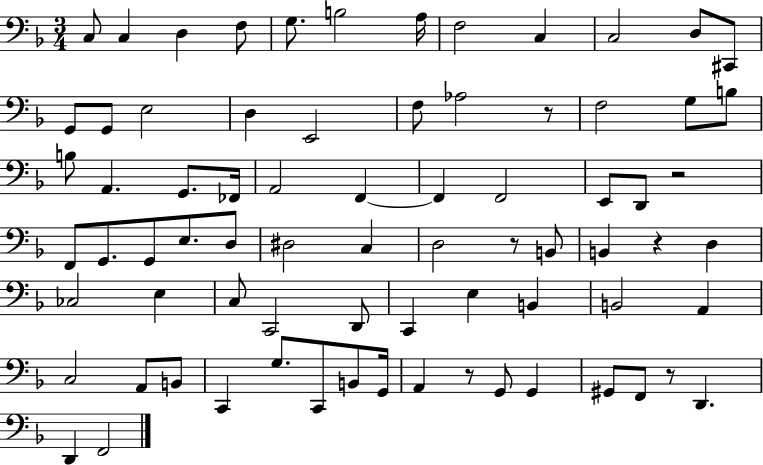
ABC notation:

X:1
T:
M:3/4
L:1/8
K:F clef=bass
C, C,2 D,2 F, | G,3/2 =B,4 A,/2 | F,4 C,2 | C,4 D, ^C,, |
G,, G,, E,4 | D,2 E,,4 | F, _A,4 z | F,4 G, =B, |
=B, A,,3 G,,3/2 _F,,/2 | A,,4 F,,2- | F,,2 F,,4 | E,, D,, z4 |
F,, G,,3/2 G,, E,3/2 D, | ^D,4 C,2 | D,4 z =B,, | =B,,2 z2 D,2 |
_C,4 E,2 | C, C,,4 D,, | C,,2 E,2 =B,,2 | =B,,4 A,,2 |
C,4 A,, =B,, | C,,2 G,3/2 C,, =B,, G,,/2 | A,,2 z G,, G,,2 | ^G,, F,, z D,,3 |
D,,2 F,,4 |]